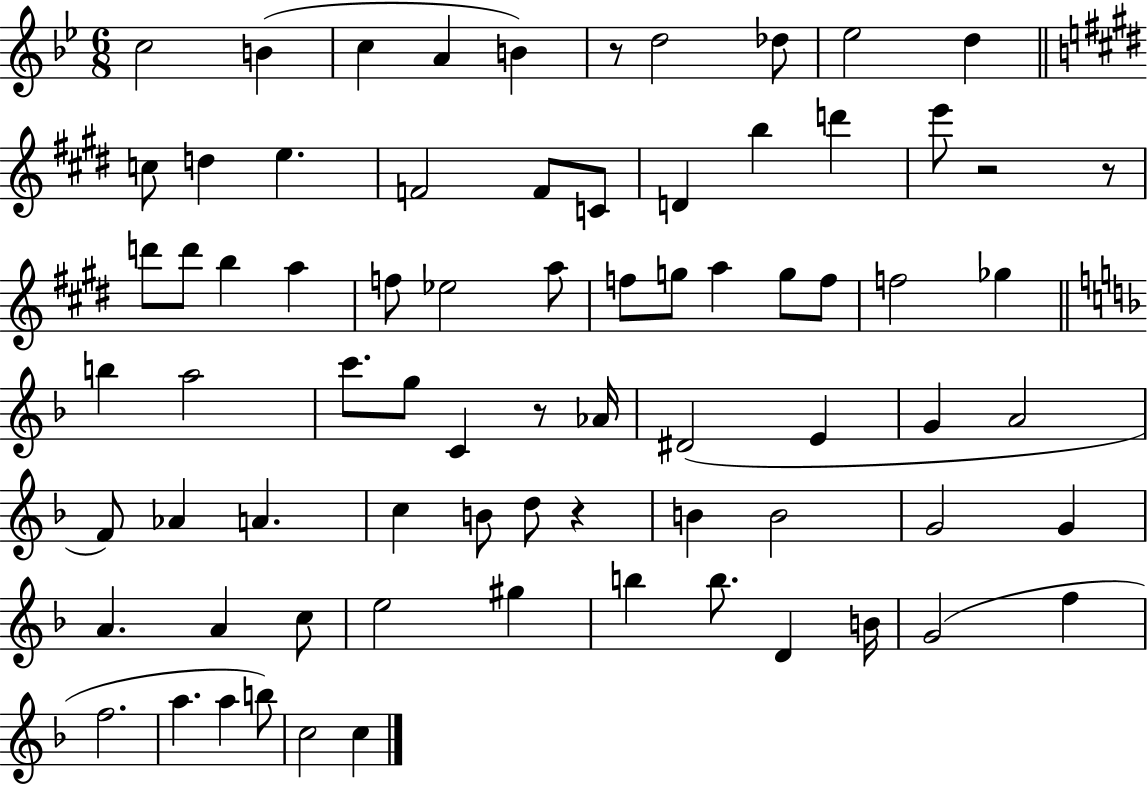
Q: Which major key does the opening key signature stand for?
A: Bb major